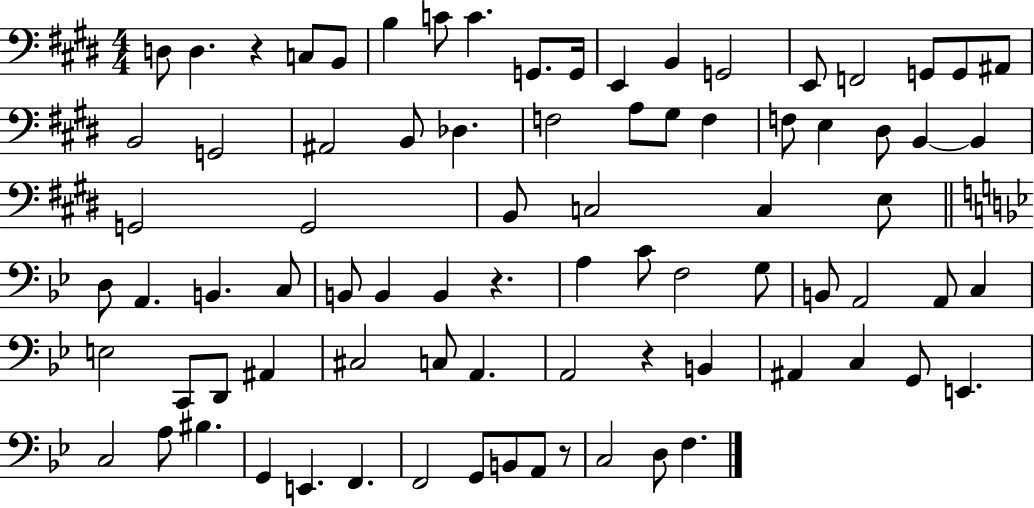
X:1
T:
M:4/4
L:1/8
K:E clef=bass
=D, =D,3 z2 =C, B,, | B,2 =C =C3 =G,,3/2 =G,,/2 | E,,2 B,,2 =G,,4 | E,, =F,,4 =G,, =G,, ^A,, |
B,,4 =G,,4 | ^A,,4 B,, _D,3 | =F,4 A, G, =F,2 | =F, E,2 D, B,,2- B,,2 |
=G,,4 =G,,4 | B,, =C,4 =C,2 E, ||
K:Bb clef=bass
D, A,,3 =B,,3 C, | =B,, =B,,2 =B,,2 z3 | A,2 C F,4 G, | =B,, A,,4 A,, C,2 |
=E,4 C,, D,, ^A,,2 | ^C,4 =C, A,,3 | A,,4 z2 =B,,2 | ^A,,2 C,2 G,, =E,,3 |
C,4 A, ^B,3 | G,,2 =E,,3 F,,3 | F,,4 G,, =B,, A,, z | C,4 D, F,3 |]